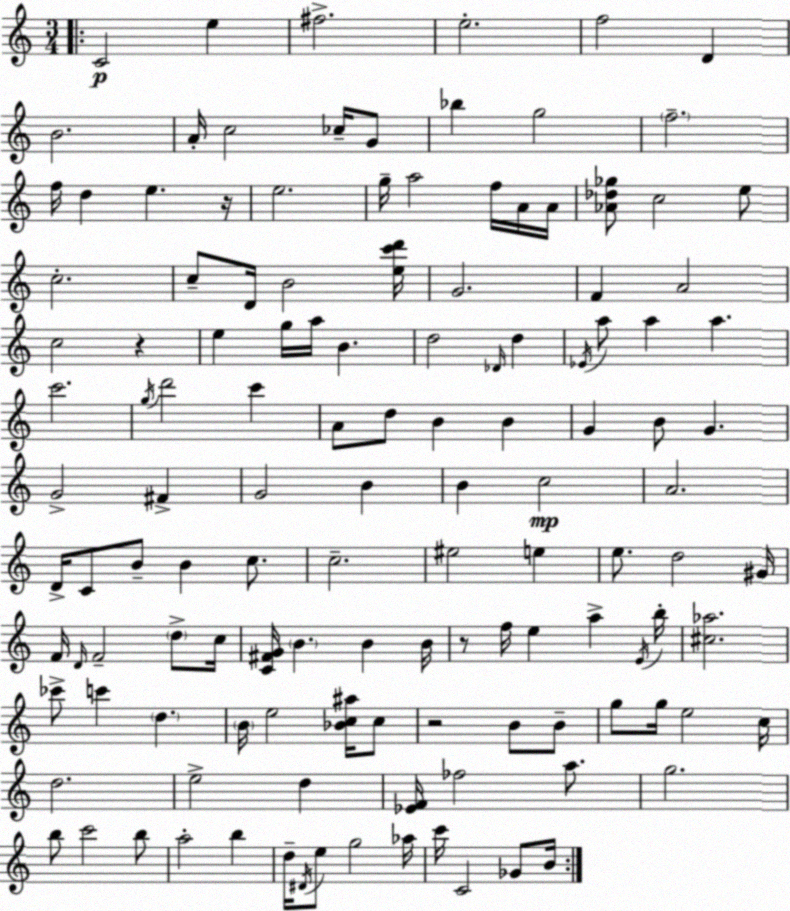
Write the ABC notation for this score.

X:1
T:
M:3/4
L:1/8
K:Am
|: !p!C4 e2 | !accent!^f6 | .e6 | f4 D2 |
B6 | .A/2 c4 !tenuto!_c/2 G | _b2 g4 | !tenuto!f6 |
f/2 d2 e3 z/2 | e6 | !tenuto!g/2 a4 f/2 A/2 A/2 | [_A_d_g] c4 e |
.c6 | !tenuto!c D/2 B4 [ec'd']/2 | G6 | F2 A4 |
c4 z2 | e2 g/2 a/2 B3 | d4 {_D/2} =d2 | {/_E/2} a a2 a3 |
c'6 | {/g/2} d'4 c'2 | A d B2 B2 | G2 B G3 |
!accent!G4 !accent!^F2 | G4 B2 | B2 !mp!c4 | A6 |
!accent!D/2 C !tenuto!B B2 c3/2 | !tenuto!c6 | ^e4 =e2 | e3/2 d4 ^G/2 |
F/2 {D/2} !tenuto!F4 !accent!d c/2 | [C^FG]/2 B3 B2 B/2 | z f/2 e2 !accent!a2 {/E/2} .b/2 | [^c_a]6 |
!accent!_c' =c'2 d3 | B/2 e4 [_Bc^a]/2 c | z4 B !tenuto!B | g g/2 e4 c/2 |
d6 | !accent!e4 d2 | [_EF]/2 _f4 a3/2 | g6 |
b c'4 b | .a4 b2 | !tenuto!d/2 {/^D/2} e g4 _a/2 | c'/2 C4 _G B/2 :|